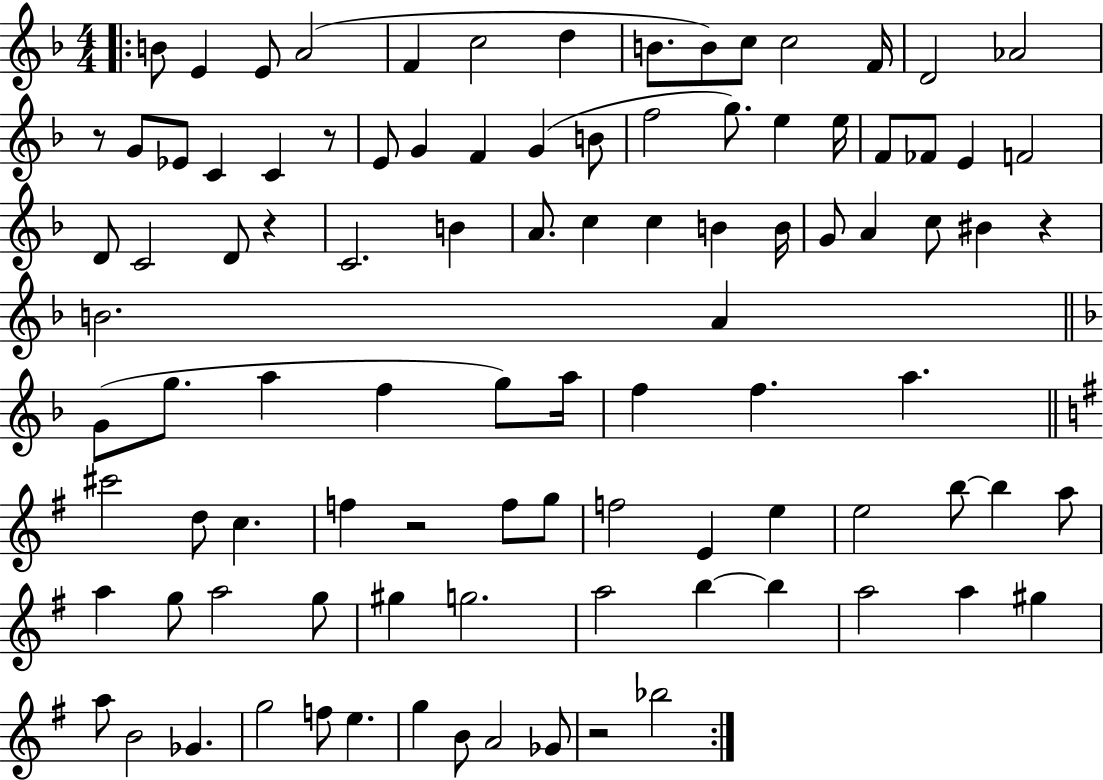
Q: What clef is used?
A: treble